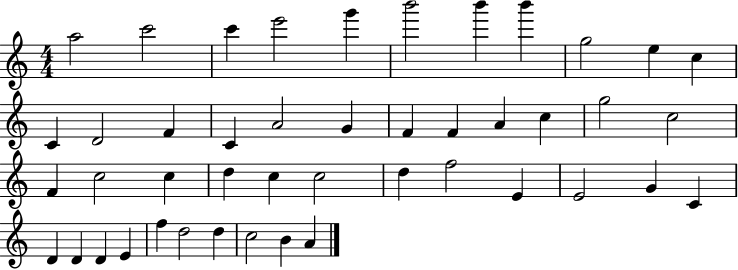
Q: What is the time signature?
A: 4/4